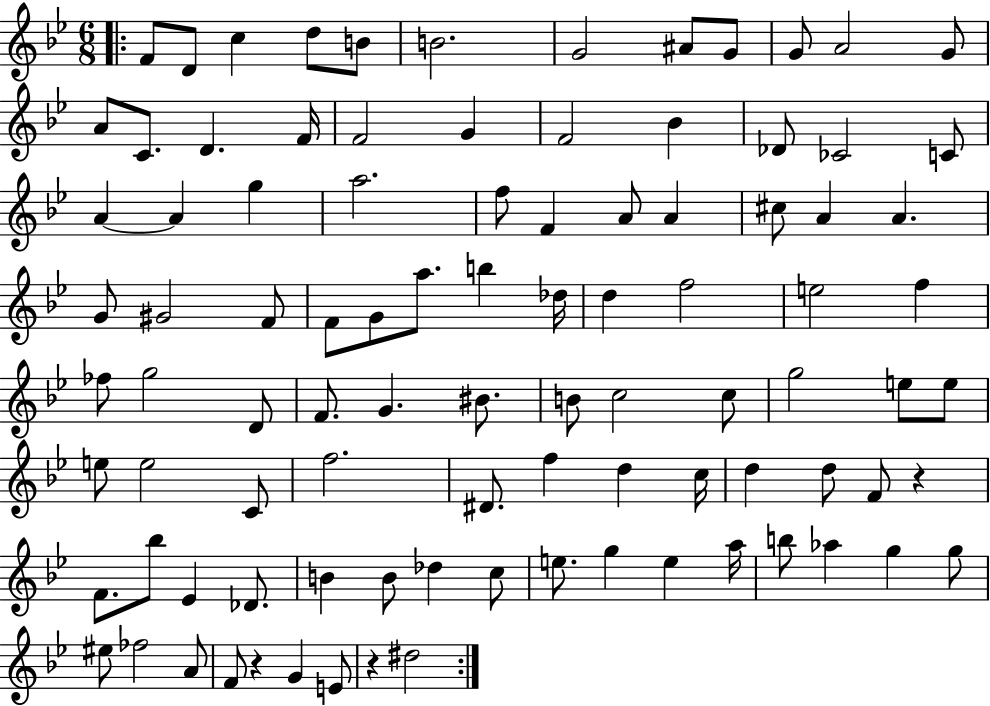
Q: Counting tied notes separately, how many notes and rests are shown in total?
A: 95